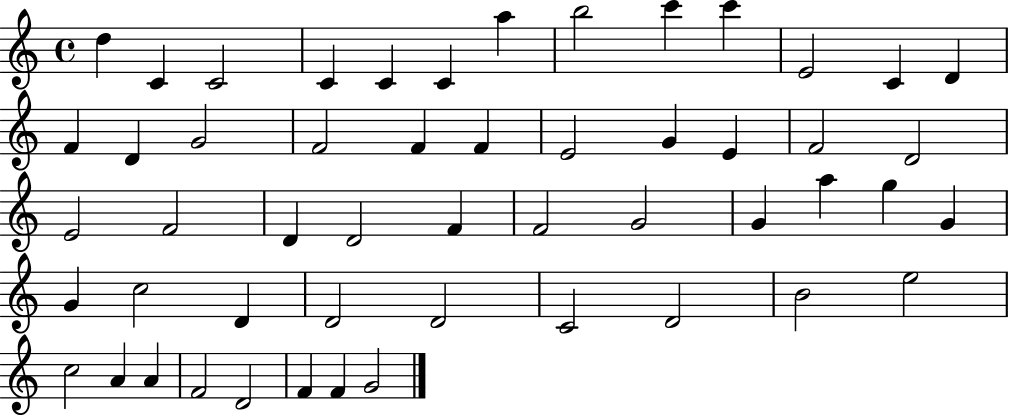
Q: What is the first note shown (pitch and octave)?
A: D5